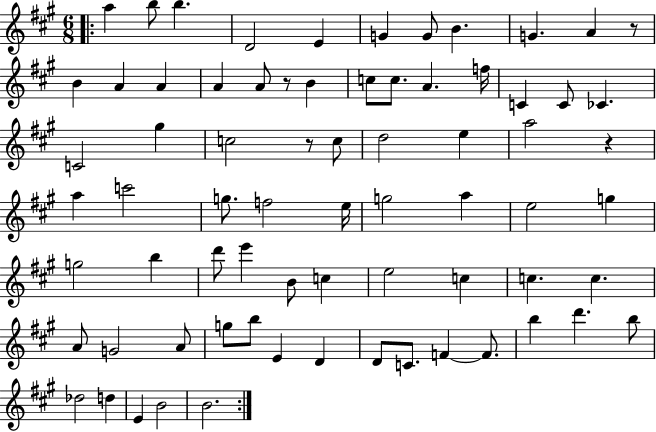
A5/q B5/e B5/q. D4/h E4/q G4/q G4/e B4/q. G4/q. A4/q R/e B4/q A4/q A4/q A4/q A4/e R/e B4/q C5/e C5/e. A4/q. F5/s C4/q C4/e Cb4/q. C4/h G#5/q C5/h R/e C5/e D5/h E5/q A5/h R/q A5/q C6/h G5/e. F5/h E5/s G5/h A5/q E5/h G5/q G5/h B5/q D6/e E6/q B4/e C5/q E5/h C5/q C5/q. C5/q. A4/e G4/h A4/e G5/e B5/e E4/q D4/q D4/e C4/e. F4/q F4/e. B5/q D6/q. B5/e Db5/h D5/q E4/q B4/h B4/h.